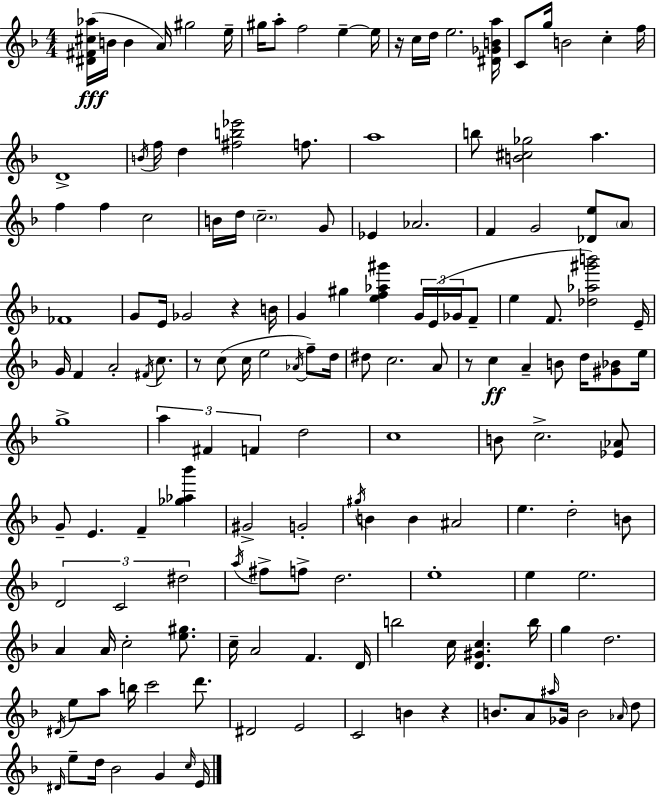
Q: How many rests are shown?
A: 5